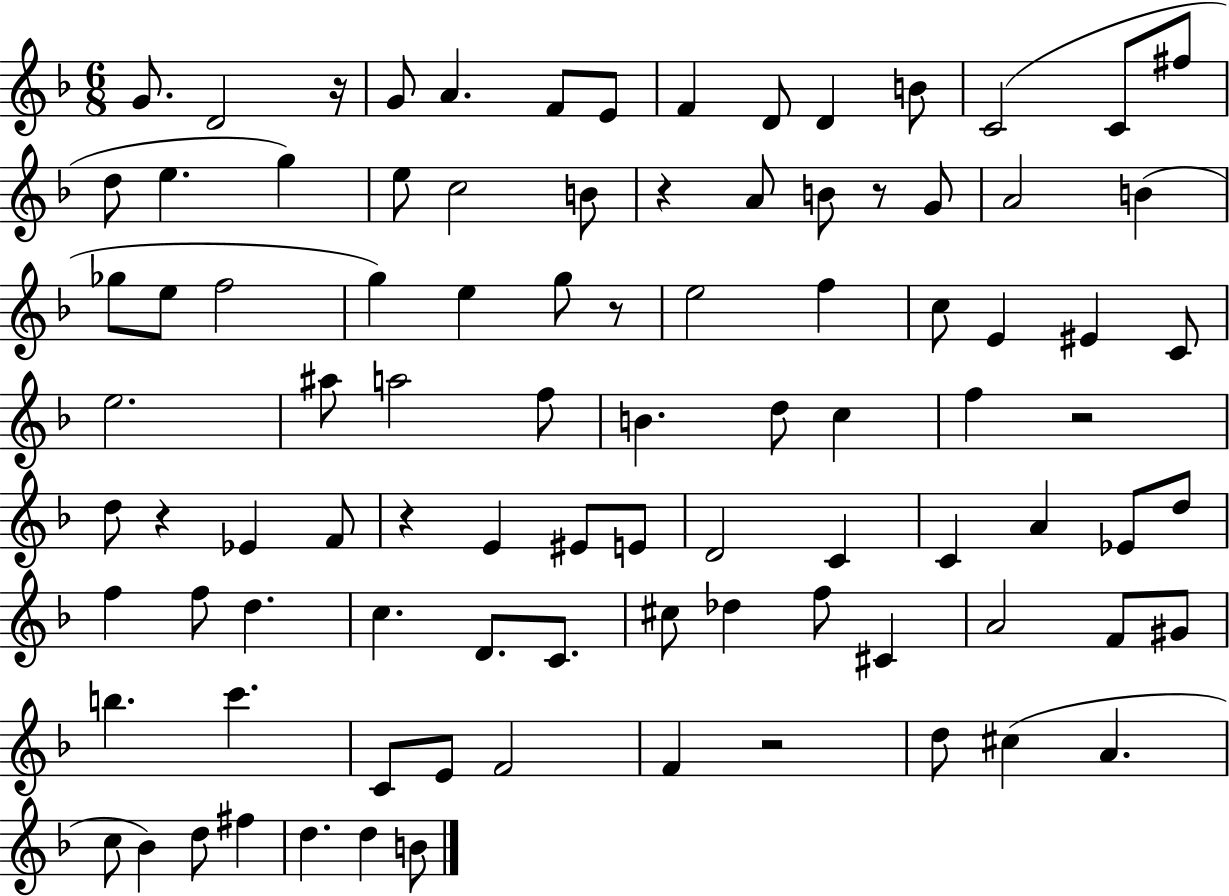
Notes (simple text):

G4/e. D4/h R/s G4/e A4/q. F4/e E4/e F4/q D4/e D4/q B4/e C4/h C4/e F#5/e D5/e E5/q. G5/q E5/e C5/h B4/e R/q A4/e B4/e R/e G4/e A4/h B4/q Gb5/e E5/e F5/h G5/q E5/q G5/e R/e E5/h F5/q C5/e E4/q E#4/q C4/e E5/h. A#5/e A5/h F5/e B4/q. D5/e C5/q F5/q R/h D5/e R/q Eb4/q F4/e R/q E4/q E#4/e E4/e D4/h C4/q C4/q A4/q Eb4/e D5/e F5/q F5/e D5/q. C5/q. D4/e. C4/e. C#5/e Db5/q F5/e C#4/q A4/h F4/e G#4/e B5/q. C6/q. C4/e E4/e F4/h F4/q R/h D5/e C#5/q A4/q. C5/e Bb4/q D5/e F#5/q D5/q. D5/q B4/e